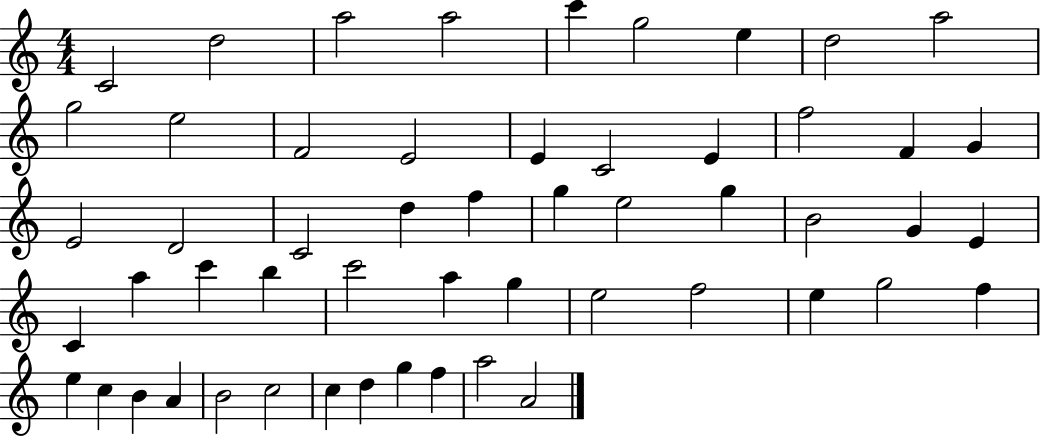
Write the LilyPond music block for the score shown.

{
  \clef treble
  \numericTimeSignature
  \time 4/4
  \key c \major
  c'2 d''2 | a''2 a''2 | c'''4 g''2 e''4 | d''2 a''2 | \break g''2 e''2 | f'2 e'2 | e'4 c'2 e'4 | f''2 f'4 g'4 | \break e'2 d'2 | c'2 d''4 f''4 | g''4 e''2 g''4 | b'2 g'4 e'4 | \break c'4 a''4 c'''4 b''4 | c'''2 a''4 g''4 | e''2 f''2 | e''4 g''2 f''4 | \break e''4 c''4 b'4 a'4 | b'2 c''2 | c''4 d''4 g''4 f''4 | a''2 a'2 | \break \bar "|."
}